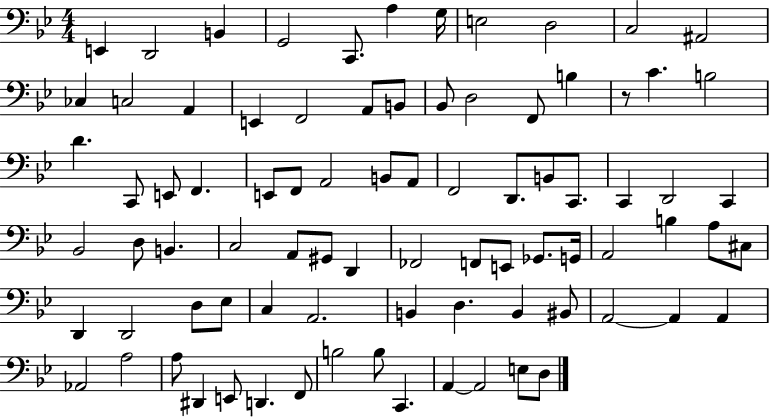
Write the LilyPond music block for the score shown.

{
  \clef bass
  \numericTimeSignature
  \time 4/4
  \key bes \major
  e,4 d,2 b,4 | g,2 c,8. a4 g16 | e2 d2 | c2 ais,2 | \break ces4 c2 a,4 | e,4 f,2 a,8 b,8 | bes,8 d2 f,8 b4 | r8 c'4. b2 | \break d'4. c,8 e,8 f,4. | e,8 f,8 a,2 b,8 a,8 | f,2 d,8. b,8 c,8. | c,4 d,2 c,4 | \break bes,2 d8 b,4. | c2 a,8 gis,8 d,4 | fes,2 f,8 e,8 ges,8. g,16 | a,2 b4 a8 cis8 | \break d,4 d,2 d8 ees8 | c4 a,2. | b,4 d4. b,4 bis,8 | a,2~ a,4 a,4 | \break aes,2 a2 | a8 dis,4 e,8 d,4. f,8 | b2 b8 c,4. | a,4~ a,2 e8 d8 | \break \bar "|."
}